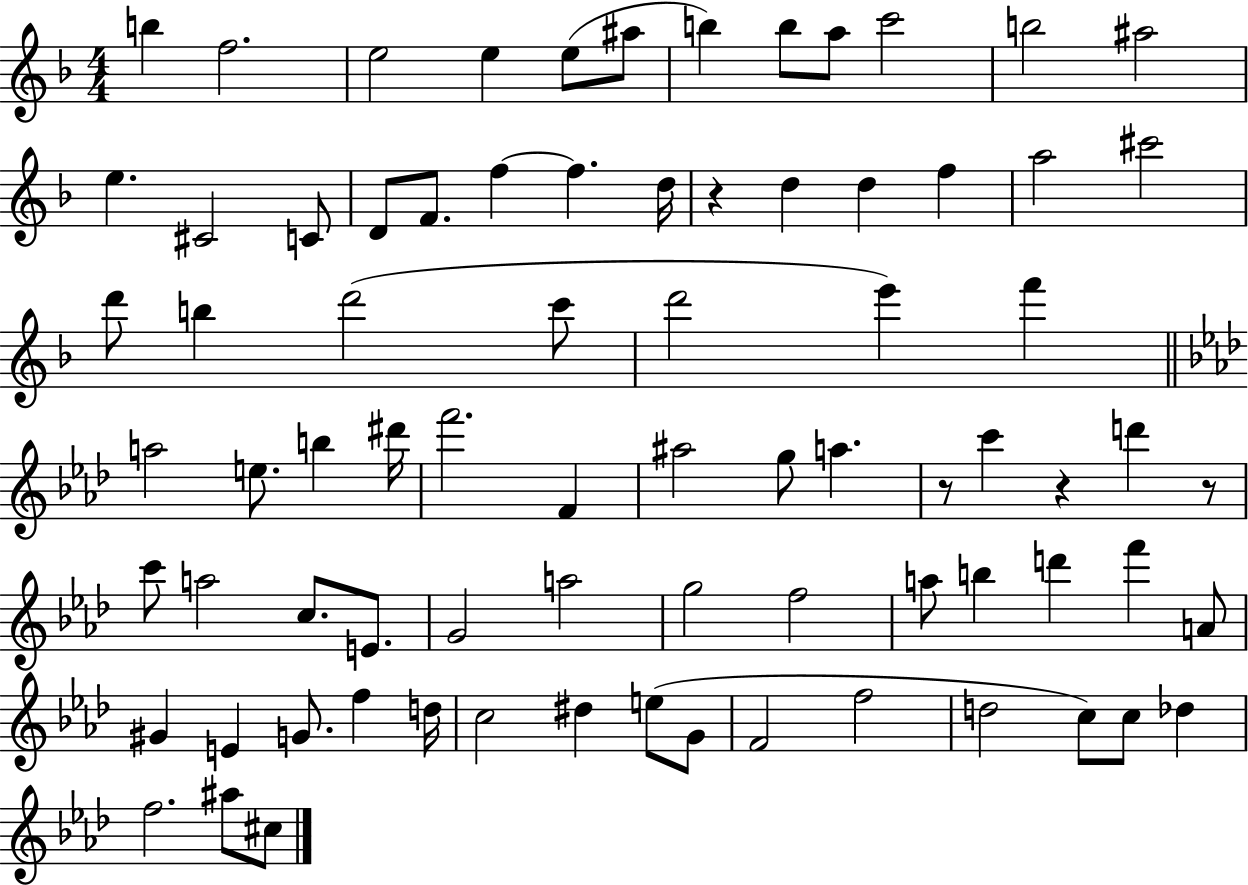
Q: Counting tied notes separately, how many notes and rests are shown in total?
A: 78